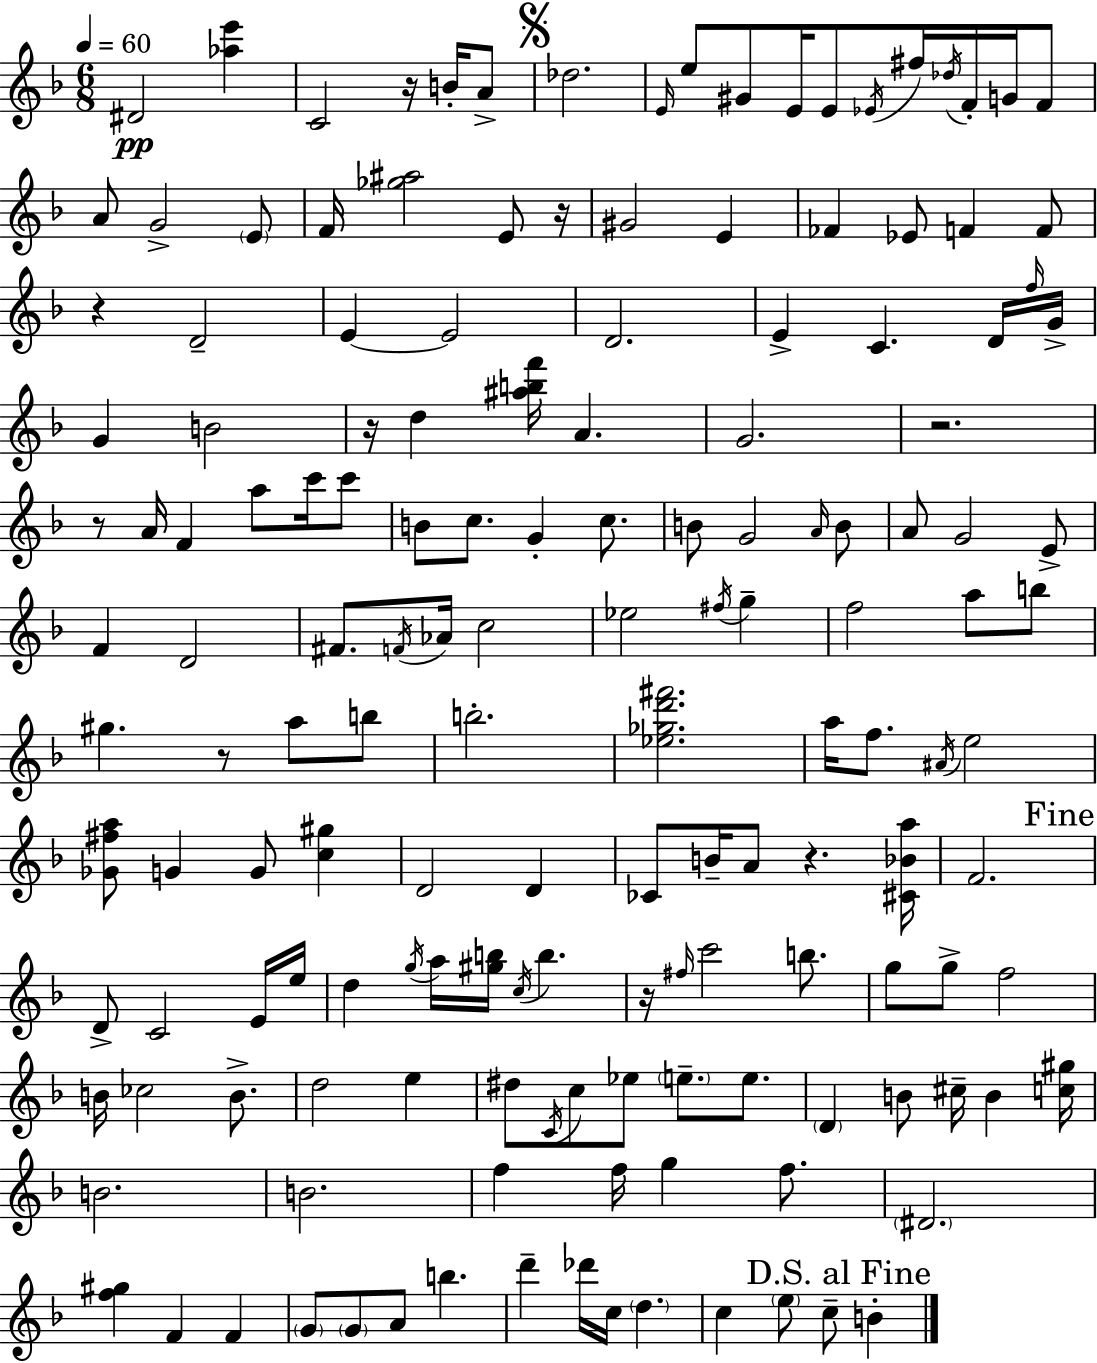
{
  \clef treble
  \numericTimeSignature
  \time 6/8
  \key d \minor
  \tempo 4 = 60
  dis'2\pp <aes'' e'''>4 | c'2 r16 b'16-. a'8-> | \mark \markup { \musicglyph "scripts.segno" } des''2. | \grace { e'16 } e''8 gis'8 e'16 e'8 \acciaccatura { ees'16 } fis''16 \acciaccatura { des''16 } f'16-. g'16 f'8 | \break a'8 g'2-> \parenthesize e'8 | f'16 <ges'' ais''>2 e'8 r16 | gis'2 e'4 | fes'4 ees'8 f'4 f'8 | \break r4 d'2-- | e'4~ e'2 | d'2. | e'4-> c'4. d'16 \grace { f''16 } g'16-> | \break g'4 b'2 | r16 d''4 <ais'' b'' f'''>16 a'4. | g'2. | r2. | \break r8 a'16 f'4 a''8 c'''16 c'''8 | b'8 c''8. g'4-. c''8. | b'8 g'2 \grace { a'16 } b'8 | a'8 g'2 e'8-> | \break f'4 d'2 | fis'8. \acciaccatura { f'16 } aes'16 c''2 | ees''2 \acciaccatura { fis''16 } g''4-- | f''2 a''8 b''8 | \break gis''4. r8 a''8 b''8 | b''2.-. | <ees'' ges'' d''' fis'''>2. | a''16 f''8. \acciaccatura { ais'16 } e''2 | \break <ges' fis'' a''>8 g'4 g'8 <c'' gis''>4 | d'2 d'4 | ces'8 b'16-- a'8 r4. <cis' bes' a''>16 | f'2. | \break \once \override Score.RehearsalMark.break-visibility = #begin-of-line-invisible \once \override Score.RehearsalMark.self-alignment-X = #RIGHT \mark "Fine" d'8-> c'2 e'16 e''16 | d''4 \acciaccatura { g''16 } a''16 <gis'' b''>16 \acciaccatura { c''16 } b''4. | r16 \grace { fis''16 } c'''2 b''8. | g''8 g''8-> f''2 | \break b'16 ces''2 b'8.-> | d''2 e''4 | dis''8 \acciaccatura { c'16 } c''8 ees''8 \parenthesize e''8.-- e''8. | \parenthesize d'4 b'8 cis''16-- b'4 <c'' gis''>16 | \break b'2. | b'2. | f''4 f''16 g''4 f''8. | \parenthesize dis'2. | \break <f'' gis''>4 f'4 f'4 | \parenthesize g'8 \parenthesize g'8 a'8 b''4. | d'''4-- des'''16 c''16 \parenthesize d''4. | c''4 \parenthesize e''8 c''8-- b'4-. | \break \once \override Score.RehearsalMark.break-visibility = #begin-of-line-invisible \once \override Score.RehearsalMark.self-alignment-X = #RIGHT \mark "D.S. al Fine" \bar "|."
}